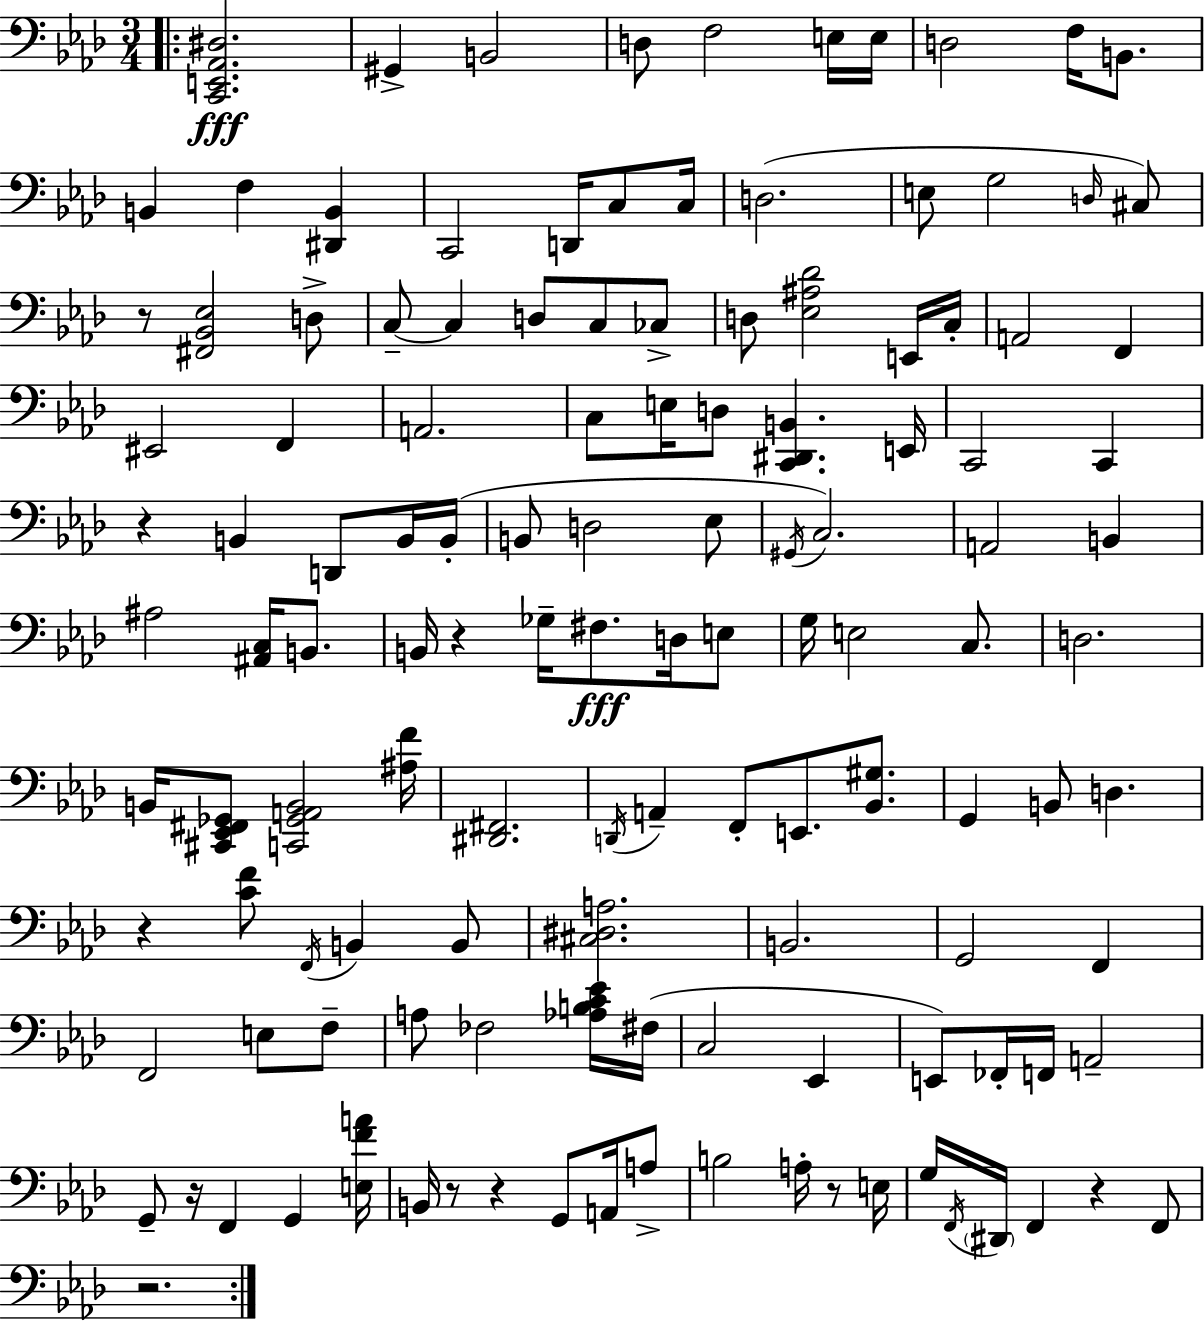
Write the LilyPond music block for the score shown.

{
  \clef bass
  \numericTimeSignature
  \time 3/4
  \key aes \major
  \repeat volta 2 { \bar ".|:" <c, e, aes, dis>2.\fff | gis,4-> b,2 | d8 f2 e16 e16 | d2 f16 b,8. | \break b,4 f4 <dis, b,>4 | c,2 d,16 c8 c16 | d2.( | e8 g2 \grace { d16 } cis8) | \break r8 <fis, bes, ees>2 d8-> | c8--~ c4 d8 c8 ces8-> | d8 <ees ais des'>2 e,16 c16-. | a,2 f,4 | \break eis,2 f,4 | a,2. | c8 e16 d8 <c, dis, b,>4. e,16 | c,2 c,4 | \break r4 b,4 d,8 b,16 b,16-.( | b,8 d2 ees8 | \acciaccatura { gis,16 } c2.) | a,2 b,4 | \break ais2 <ais, c>16 b,8. | b,16 r4 ges16-- fis8.\fff d16 e8 | g16 e2 c8. | d2. | \break b,16 <cis, ees, fis, ges,>8 <c, ges, a, b,>2 <ais f'>16 | <dis, fis,>2. | \acciaccatura { d,16 } a,4-- f,8-. e,8. <bes, gis>8. | g,4 b,8 d4. | \break r4 <c' f'>8 \acciaccatura { f,16 } b,4 b,8 | <cis dis a>2. | b,2. | g,2 f,4 | \break f,2 e8 f8-- | a8 fes2 <aes b c' ees'>16 fis16( | c2 ees,4 | e,8) fes,16-. f,16 a,2-- | \break g,8-- r16 f,4 g,4 <e f' a'>16 | b,16 r8 r4 g,8 a,16 a8-> | b2 a16-. r8 e16 | g16 \acciaccatura { f,16 } \parenthesize dis,16 f,4 r4 f,8 | \break r2. | }
}